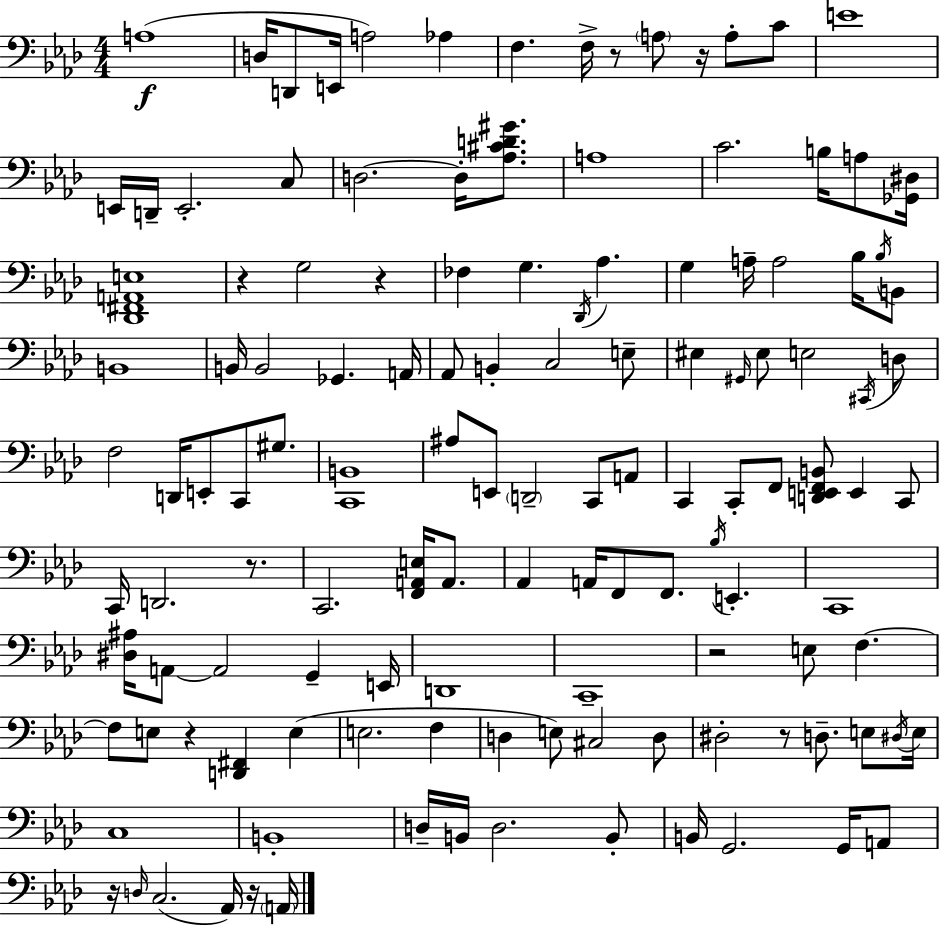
{
  \clef bass
  \numericTimeSignature
  \time 4/4
  \key aes \major
  a1(\f | d16 d,8 e,16 a2) aes4 | f4. f16-> r8 \parenthesize a8 r16 a8-. c'8 | e'1 | \break e,16 d,16-- e,2.-. c8 | d2.~ d16-. <aes cis' d' gis'>8. | a1 | c'2. b16 a8 <ges, dis>16 | \break <des, fis, a, e>1 | r4 g2 r4 | fes4 g4. \acciaccatura { des,16 } aes4. | g4 a16-- a2 bes16 \acciaccatura { bes16 } b,8 | \break b,1 | b,16 b,2 ges,4. a,16 | aes,8 b,4-. c2 e8-- | eis4 \grace { gis,16 } eis8 e2 \acciaccatura { cis,16 } d8 | \break f2 d,16 e,8-. c,8 gis8. | <c, b,>1 | ais8 e,8 \parenthesize d,2-- c,8 a,8 | c,4 c,8-. f,8 <d, e, f, b,>8 e,4 c,8 | \break c,16 d,2. r8. | c,2. <f, a, e>16 a,8. | aes,4 a,16 f,8 f,8. \acciaccatura { bes16 } e,4.-. | c,1 | \break <dis ais>16 a,8~ a,2 g,4-- e,16 | d,1 | c,1-- | r2 e8 f4.~ | \break f8 e8 r4 <d, fis,>4 e4( | e2. f4 | d4 e8) cis2 d8 | dis2-. r8 d8.-- e8 \acciaccatura { dis16 } e16 | \break c1 | b,1-. | d16-- b,16 d2. b,8-. | b,16 g,2. g,16 a,8 | \break r16 \grace { d16 }( c2. aes,16) r16 \parenthesize a,16 | \bar "|."
}